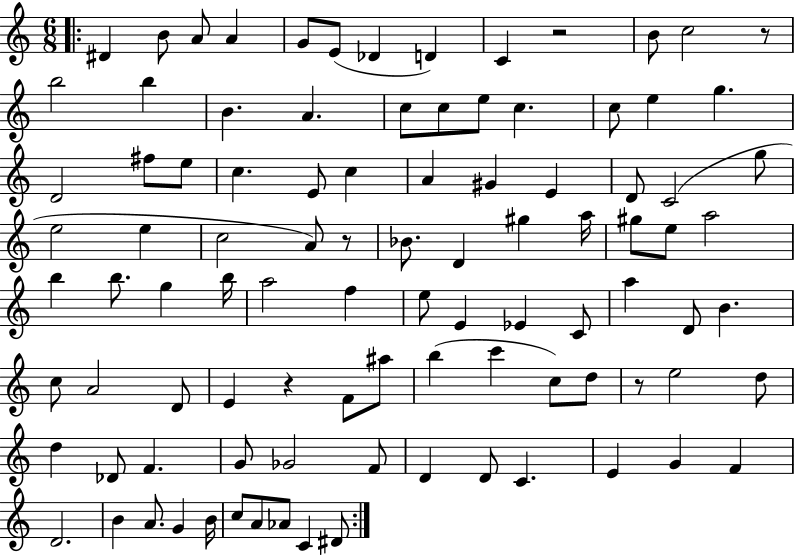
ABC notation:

X:1
T:
M:6/8
L:1/8
K:C
|: ^D2 B A A2 | G (E _D2 =D2) | C2 z4 | B c4 z |
b4 b2 | B3 A3 | c c e c3 | c e2 g3 |
D4 ^f e | c3 E c2 | A2 ^G2 E2 | D (C4 g |
e4 e2 | c4 A) z | _B3/2 D2 ^g2 a/2 | ^g e a4 |
b2 b3/2 g2 b/2 | a4 f2 | e E2 _E2 C | a2 D B3 |
c A4 D | E2 z2 F ^a | (b2 c'2 c) d | z e4 d |
d2 _D F3 | G _G4 F | D2 D C3 | E2 G2 F2 |
D6 | B2 A3/2 G2 B/2 | c A _A C2 ^D :|